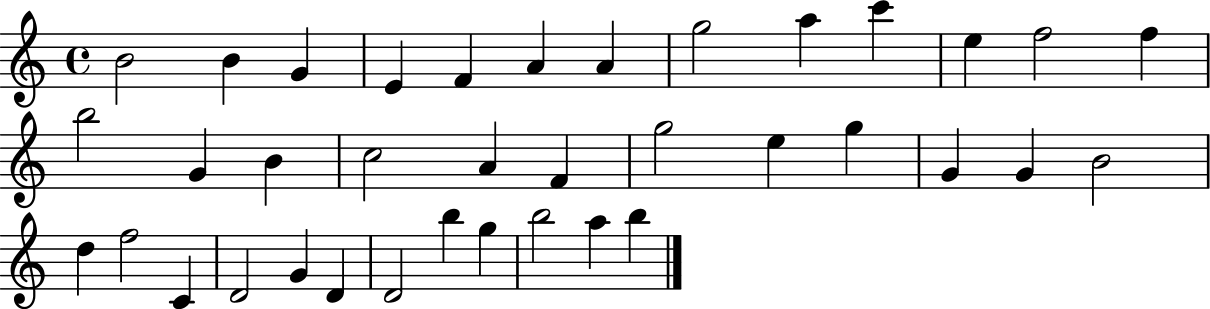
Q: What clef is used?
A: treble